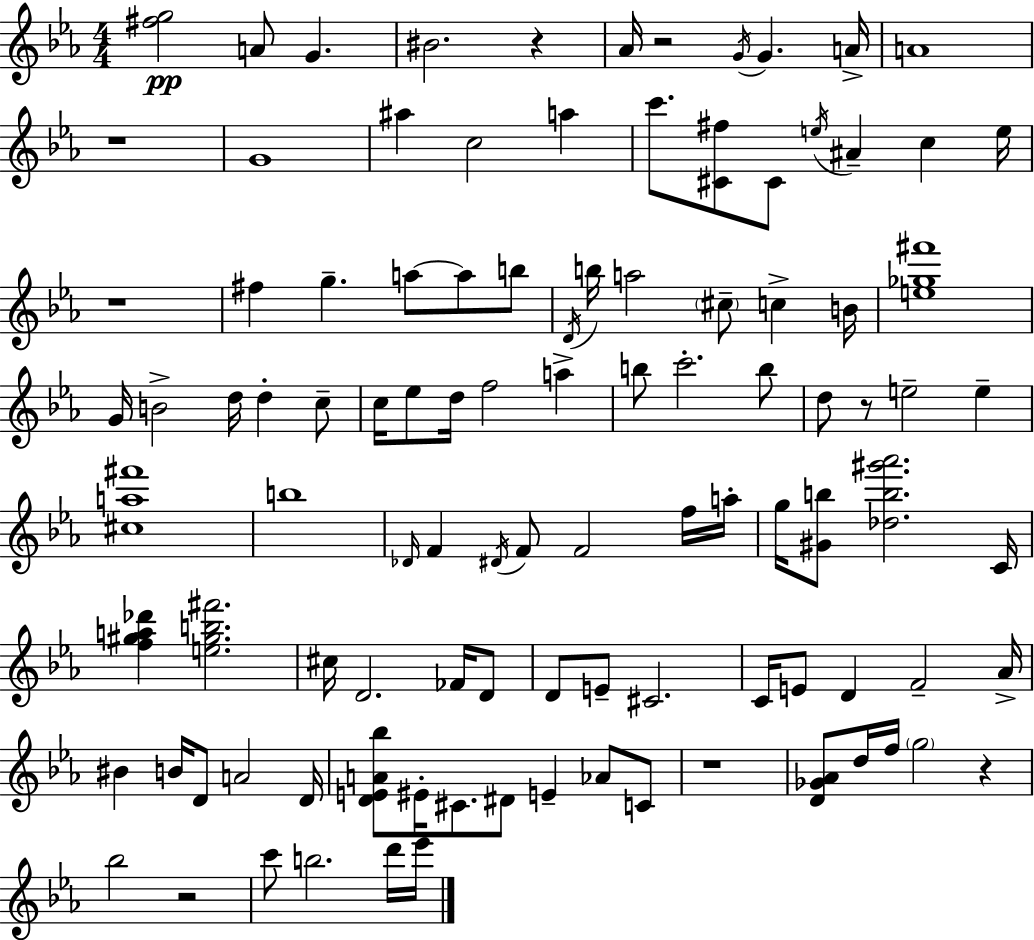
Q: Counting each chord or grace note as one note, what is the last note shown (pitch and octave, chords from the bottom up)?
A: Eb6